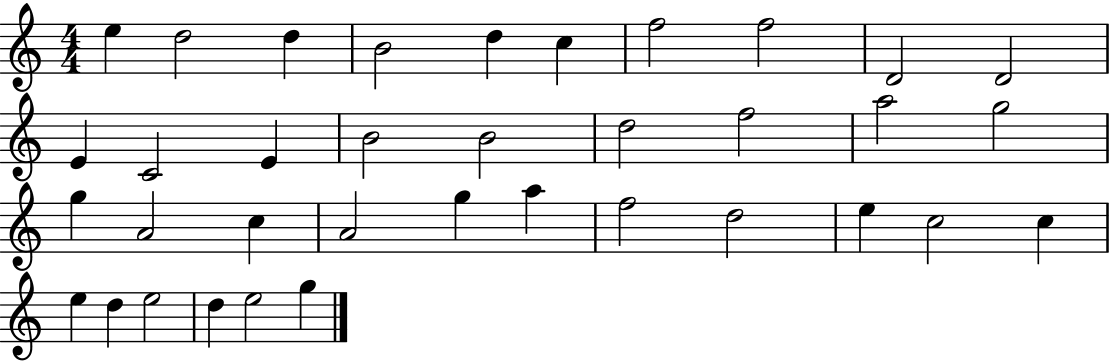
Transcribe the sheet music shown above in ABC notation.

X:1
T:
M:4/4
L:1/8
K:C
e2 d4 d2 | B4 d2 c2 | f4 f4 | D4 D4 |
E2 C4 E2 | B4 B4 | d4 f4 | a4 g4 |
g2 A4 c2 | A4 g2 a2 | f4 d4 | e2 c4 c2 |
e2 d2 e4 | d2 e4 g2 |]